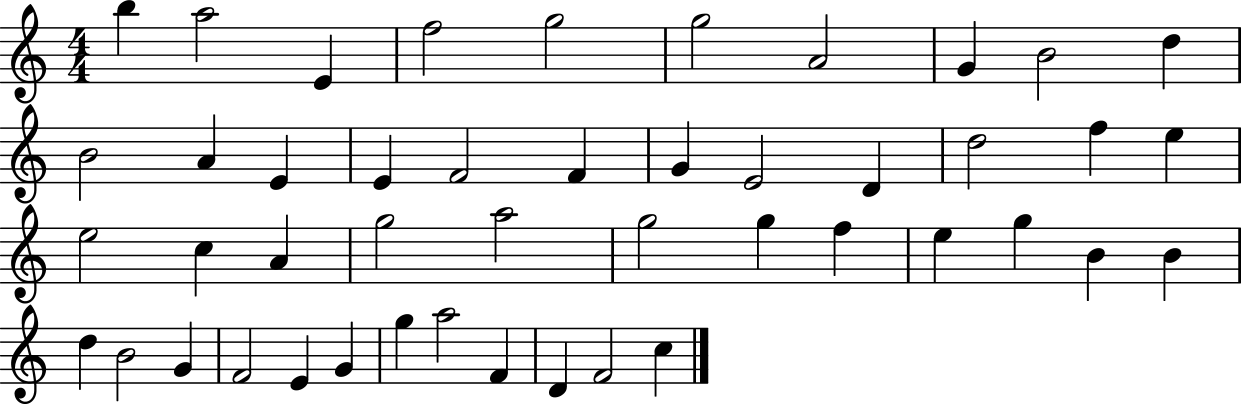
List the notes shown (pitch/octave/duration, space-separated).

B5/q A5/h E4/q F5/h G5/h G5/h A4/h G4/q B4/h D5/q B4/h A4/q E4/q E4/q F4/h F4/q G4/q E4/h D4/q D5/h F5/q E5/q E5/h C5/q A4/q G5/h A5/h G5/h G5/q F5/q E5/q G5/q B4/q B4/q D5/q B4/h G4/q F4/h E4/q G4/q G5/q A5/h F4/q D4/q F4/h C5/q